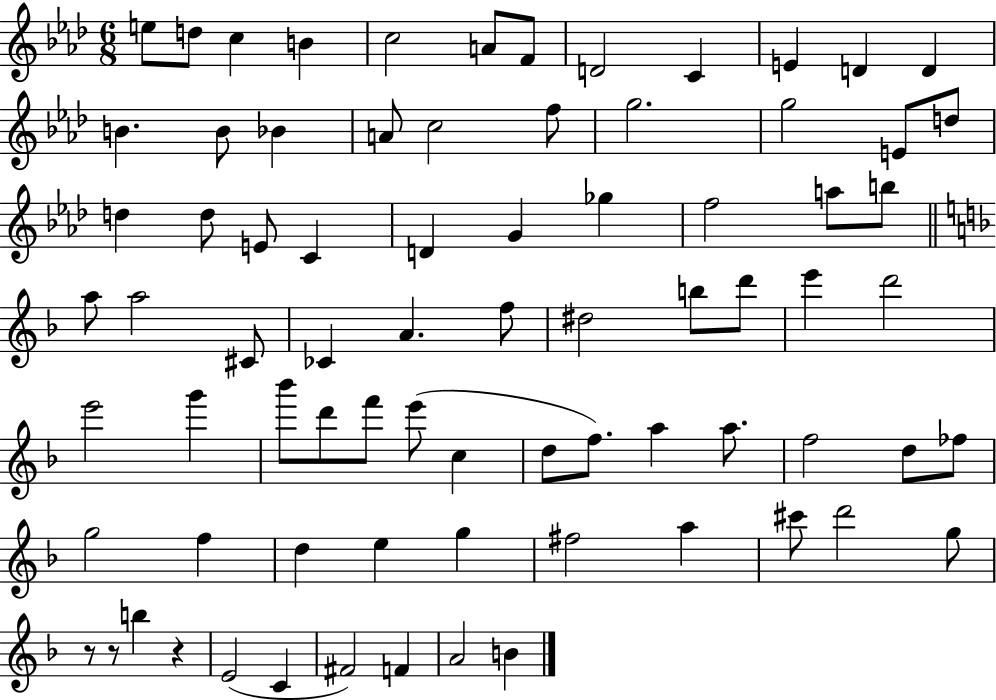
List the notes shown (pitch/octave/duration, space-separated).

E5/e D5/e C5/q B4/q C5/h A4/e F4/e D4/h C4/q E4/q D4/q D4/q B4/q. B4/e Bb4/q A4/e C5/h F5/e G5/h. G5/h E4/e D5/e D5/q D5/e E4/e C4/q D4/q G4/q Gb5/q F5/h A5/e B5/e A5/e A5/h C#4/e Cb4/q A4/q. F5/e D#5/h B5/e D6/e E6/q D6/h E6/h G6/q Bb6/e D6/e F6/e E6/e C5/q D5/e F5/e. A5/q A5/e. F5/h D5/e Fb5/e G5/h F5/q D5/q E5/q G5/q F#5/h A5/q C#6/e D6/h G5/e R/e R/e B5/q R/q E4/h C4/q F#4/h F4/q A4/h B4/q